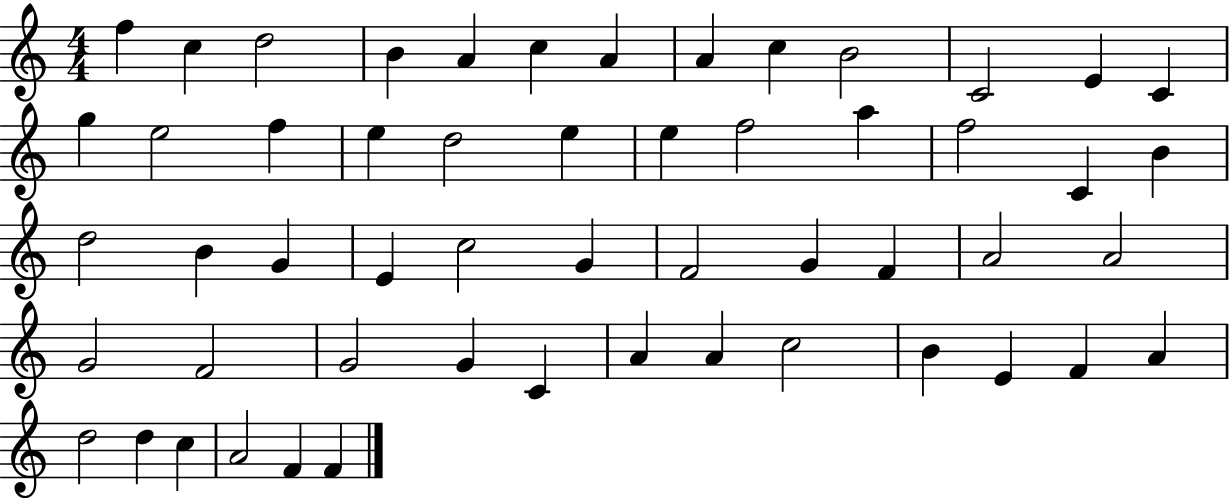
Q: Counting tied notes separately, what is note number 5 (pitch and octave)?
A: A4